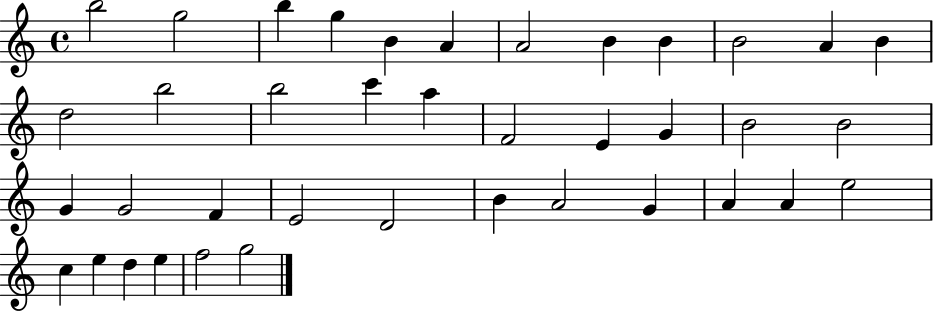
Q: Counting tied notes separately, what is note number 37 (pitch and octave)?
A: E5